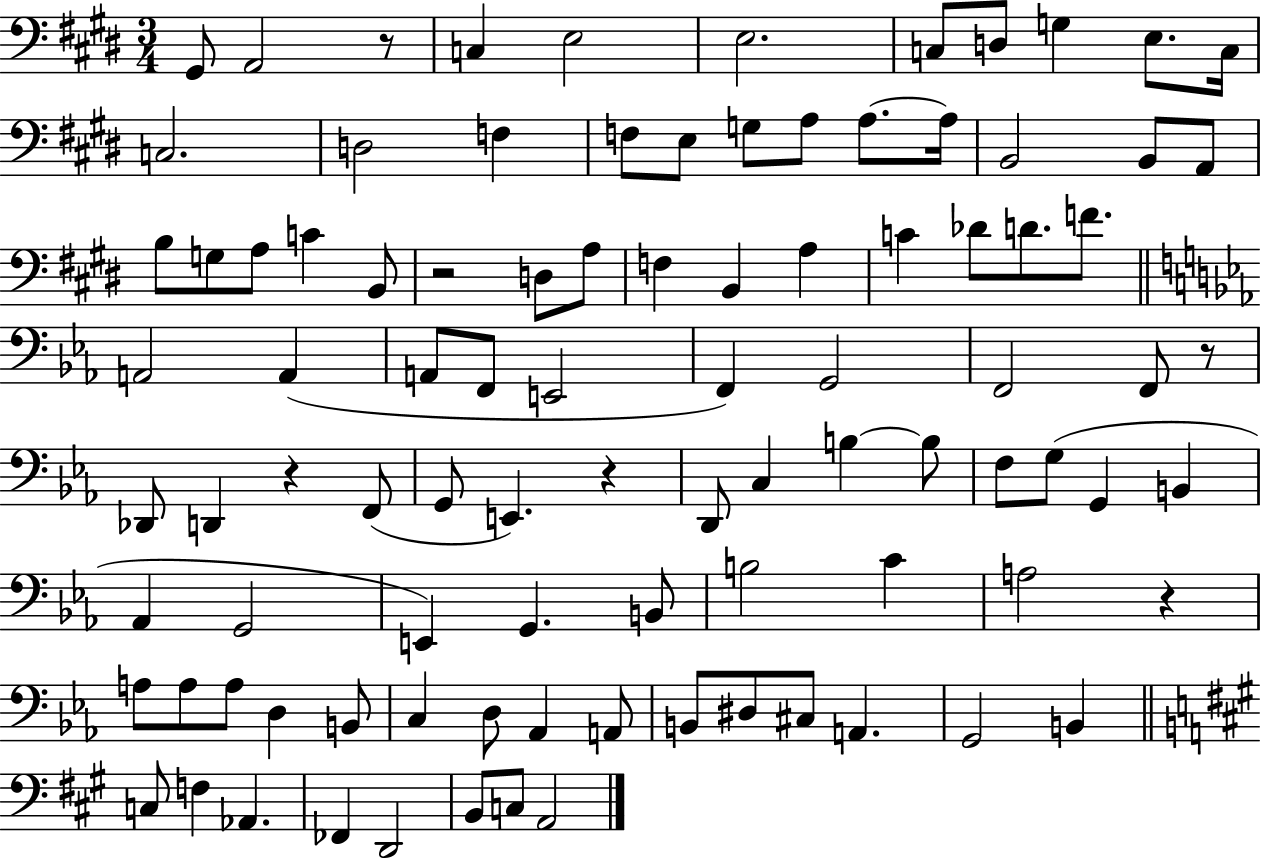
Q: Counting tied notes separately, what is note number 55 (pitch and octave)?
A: F3